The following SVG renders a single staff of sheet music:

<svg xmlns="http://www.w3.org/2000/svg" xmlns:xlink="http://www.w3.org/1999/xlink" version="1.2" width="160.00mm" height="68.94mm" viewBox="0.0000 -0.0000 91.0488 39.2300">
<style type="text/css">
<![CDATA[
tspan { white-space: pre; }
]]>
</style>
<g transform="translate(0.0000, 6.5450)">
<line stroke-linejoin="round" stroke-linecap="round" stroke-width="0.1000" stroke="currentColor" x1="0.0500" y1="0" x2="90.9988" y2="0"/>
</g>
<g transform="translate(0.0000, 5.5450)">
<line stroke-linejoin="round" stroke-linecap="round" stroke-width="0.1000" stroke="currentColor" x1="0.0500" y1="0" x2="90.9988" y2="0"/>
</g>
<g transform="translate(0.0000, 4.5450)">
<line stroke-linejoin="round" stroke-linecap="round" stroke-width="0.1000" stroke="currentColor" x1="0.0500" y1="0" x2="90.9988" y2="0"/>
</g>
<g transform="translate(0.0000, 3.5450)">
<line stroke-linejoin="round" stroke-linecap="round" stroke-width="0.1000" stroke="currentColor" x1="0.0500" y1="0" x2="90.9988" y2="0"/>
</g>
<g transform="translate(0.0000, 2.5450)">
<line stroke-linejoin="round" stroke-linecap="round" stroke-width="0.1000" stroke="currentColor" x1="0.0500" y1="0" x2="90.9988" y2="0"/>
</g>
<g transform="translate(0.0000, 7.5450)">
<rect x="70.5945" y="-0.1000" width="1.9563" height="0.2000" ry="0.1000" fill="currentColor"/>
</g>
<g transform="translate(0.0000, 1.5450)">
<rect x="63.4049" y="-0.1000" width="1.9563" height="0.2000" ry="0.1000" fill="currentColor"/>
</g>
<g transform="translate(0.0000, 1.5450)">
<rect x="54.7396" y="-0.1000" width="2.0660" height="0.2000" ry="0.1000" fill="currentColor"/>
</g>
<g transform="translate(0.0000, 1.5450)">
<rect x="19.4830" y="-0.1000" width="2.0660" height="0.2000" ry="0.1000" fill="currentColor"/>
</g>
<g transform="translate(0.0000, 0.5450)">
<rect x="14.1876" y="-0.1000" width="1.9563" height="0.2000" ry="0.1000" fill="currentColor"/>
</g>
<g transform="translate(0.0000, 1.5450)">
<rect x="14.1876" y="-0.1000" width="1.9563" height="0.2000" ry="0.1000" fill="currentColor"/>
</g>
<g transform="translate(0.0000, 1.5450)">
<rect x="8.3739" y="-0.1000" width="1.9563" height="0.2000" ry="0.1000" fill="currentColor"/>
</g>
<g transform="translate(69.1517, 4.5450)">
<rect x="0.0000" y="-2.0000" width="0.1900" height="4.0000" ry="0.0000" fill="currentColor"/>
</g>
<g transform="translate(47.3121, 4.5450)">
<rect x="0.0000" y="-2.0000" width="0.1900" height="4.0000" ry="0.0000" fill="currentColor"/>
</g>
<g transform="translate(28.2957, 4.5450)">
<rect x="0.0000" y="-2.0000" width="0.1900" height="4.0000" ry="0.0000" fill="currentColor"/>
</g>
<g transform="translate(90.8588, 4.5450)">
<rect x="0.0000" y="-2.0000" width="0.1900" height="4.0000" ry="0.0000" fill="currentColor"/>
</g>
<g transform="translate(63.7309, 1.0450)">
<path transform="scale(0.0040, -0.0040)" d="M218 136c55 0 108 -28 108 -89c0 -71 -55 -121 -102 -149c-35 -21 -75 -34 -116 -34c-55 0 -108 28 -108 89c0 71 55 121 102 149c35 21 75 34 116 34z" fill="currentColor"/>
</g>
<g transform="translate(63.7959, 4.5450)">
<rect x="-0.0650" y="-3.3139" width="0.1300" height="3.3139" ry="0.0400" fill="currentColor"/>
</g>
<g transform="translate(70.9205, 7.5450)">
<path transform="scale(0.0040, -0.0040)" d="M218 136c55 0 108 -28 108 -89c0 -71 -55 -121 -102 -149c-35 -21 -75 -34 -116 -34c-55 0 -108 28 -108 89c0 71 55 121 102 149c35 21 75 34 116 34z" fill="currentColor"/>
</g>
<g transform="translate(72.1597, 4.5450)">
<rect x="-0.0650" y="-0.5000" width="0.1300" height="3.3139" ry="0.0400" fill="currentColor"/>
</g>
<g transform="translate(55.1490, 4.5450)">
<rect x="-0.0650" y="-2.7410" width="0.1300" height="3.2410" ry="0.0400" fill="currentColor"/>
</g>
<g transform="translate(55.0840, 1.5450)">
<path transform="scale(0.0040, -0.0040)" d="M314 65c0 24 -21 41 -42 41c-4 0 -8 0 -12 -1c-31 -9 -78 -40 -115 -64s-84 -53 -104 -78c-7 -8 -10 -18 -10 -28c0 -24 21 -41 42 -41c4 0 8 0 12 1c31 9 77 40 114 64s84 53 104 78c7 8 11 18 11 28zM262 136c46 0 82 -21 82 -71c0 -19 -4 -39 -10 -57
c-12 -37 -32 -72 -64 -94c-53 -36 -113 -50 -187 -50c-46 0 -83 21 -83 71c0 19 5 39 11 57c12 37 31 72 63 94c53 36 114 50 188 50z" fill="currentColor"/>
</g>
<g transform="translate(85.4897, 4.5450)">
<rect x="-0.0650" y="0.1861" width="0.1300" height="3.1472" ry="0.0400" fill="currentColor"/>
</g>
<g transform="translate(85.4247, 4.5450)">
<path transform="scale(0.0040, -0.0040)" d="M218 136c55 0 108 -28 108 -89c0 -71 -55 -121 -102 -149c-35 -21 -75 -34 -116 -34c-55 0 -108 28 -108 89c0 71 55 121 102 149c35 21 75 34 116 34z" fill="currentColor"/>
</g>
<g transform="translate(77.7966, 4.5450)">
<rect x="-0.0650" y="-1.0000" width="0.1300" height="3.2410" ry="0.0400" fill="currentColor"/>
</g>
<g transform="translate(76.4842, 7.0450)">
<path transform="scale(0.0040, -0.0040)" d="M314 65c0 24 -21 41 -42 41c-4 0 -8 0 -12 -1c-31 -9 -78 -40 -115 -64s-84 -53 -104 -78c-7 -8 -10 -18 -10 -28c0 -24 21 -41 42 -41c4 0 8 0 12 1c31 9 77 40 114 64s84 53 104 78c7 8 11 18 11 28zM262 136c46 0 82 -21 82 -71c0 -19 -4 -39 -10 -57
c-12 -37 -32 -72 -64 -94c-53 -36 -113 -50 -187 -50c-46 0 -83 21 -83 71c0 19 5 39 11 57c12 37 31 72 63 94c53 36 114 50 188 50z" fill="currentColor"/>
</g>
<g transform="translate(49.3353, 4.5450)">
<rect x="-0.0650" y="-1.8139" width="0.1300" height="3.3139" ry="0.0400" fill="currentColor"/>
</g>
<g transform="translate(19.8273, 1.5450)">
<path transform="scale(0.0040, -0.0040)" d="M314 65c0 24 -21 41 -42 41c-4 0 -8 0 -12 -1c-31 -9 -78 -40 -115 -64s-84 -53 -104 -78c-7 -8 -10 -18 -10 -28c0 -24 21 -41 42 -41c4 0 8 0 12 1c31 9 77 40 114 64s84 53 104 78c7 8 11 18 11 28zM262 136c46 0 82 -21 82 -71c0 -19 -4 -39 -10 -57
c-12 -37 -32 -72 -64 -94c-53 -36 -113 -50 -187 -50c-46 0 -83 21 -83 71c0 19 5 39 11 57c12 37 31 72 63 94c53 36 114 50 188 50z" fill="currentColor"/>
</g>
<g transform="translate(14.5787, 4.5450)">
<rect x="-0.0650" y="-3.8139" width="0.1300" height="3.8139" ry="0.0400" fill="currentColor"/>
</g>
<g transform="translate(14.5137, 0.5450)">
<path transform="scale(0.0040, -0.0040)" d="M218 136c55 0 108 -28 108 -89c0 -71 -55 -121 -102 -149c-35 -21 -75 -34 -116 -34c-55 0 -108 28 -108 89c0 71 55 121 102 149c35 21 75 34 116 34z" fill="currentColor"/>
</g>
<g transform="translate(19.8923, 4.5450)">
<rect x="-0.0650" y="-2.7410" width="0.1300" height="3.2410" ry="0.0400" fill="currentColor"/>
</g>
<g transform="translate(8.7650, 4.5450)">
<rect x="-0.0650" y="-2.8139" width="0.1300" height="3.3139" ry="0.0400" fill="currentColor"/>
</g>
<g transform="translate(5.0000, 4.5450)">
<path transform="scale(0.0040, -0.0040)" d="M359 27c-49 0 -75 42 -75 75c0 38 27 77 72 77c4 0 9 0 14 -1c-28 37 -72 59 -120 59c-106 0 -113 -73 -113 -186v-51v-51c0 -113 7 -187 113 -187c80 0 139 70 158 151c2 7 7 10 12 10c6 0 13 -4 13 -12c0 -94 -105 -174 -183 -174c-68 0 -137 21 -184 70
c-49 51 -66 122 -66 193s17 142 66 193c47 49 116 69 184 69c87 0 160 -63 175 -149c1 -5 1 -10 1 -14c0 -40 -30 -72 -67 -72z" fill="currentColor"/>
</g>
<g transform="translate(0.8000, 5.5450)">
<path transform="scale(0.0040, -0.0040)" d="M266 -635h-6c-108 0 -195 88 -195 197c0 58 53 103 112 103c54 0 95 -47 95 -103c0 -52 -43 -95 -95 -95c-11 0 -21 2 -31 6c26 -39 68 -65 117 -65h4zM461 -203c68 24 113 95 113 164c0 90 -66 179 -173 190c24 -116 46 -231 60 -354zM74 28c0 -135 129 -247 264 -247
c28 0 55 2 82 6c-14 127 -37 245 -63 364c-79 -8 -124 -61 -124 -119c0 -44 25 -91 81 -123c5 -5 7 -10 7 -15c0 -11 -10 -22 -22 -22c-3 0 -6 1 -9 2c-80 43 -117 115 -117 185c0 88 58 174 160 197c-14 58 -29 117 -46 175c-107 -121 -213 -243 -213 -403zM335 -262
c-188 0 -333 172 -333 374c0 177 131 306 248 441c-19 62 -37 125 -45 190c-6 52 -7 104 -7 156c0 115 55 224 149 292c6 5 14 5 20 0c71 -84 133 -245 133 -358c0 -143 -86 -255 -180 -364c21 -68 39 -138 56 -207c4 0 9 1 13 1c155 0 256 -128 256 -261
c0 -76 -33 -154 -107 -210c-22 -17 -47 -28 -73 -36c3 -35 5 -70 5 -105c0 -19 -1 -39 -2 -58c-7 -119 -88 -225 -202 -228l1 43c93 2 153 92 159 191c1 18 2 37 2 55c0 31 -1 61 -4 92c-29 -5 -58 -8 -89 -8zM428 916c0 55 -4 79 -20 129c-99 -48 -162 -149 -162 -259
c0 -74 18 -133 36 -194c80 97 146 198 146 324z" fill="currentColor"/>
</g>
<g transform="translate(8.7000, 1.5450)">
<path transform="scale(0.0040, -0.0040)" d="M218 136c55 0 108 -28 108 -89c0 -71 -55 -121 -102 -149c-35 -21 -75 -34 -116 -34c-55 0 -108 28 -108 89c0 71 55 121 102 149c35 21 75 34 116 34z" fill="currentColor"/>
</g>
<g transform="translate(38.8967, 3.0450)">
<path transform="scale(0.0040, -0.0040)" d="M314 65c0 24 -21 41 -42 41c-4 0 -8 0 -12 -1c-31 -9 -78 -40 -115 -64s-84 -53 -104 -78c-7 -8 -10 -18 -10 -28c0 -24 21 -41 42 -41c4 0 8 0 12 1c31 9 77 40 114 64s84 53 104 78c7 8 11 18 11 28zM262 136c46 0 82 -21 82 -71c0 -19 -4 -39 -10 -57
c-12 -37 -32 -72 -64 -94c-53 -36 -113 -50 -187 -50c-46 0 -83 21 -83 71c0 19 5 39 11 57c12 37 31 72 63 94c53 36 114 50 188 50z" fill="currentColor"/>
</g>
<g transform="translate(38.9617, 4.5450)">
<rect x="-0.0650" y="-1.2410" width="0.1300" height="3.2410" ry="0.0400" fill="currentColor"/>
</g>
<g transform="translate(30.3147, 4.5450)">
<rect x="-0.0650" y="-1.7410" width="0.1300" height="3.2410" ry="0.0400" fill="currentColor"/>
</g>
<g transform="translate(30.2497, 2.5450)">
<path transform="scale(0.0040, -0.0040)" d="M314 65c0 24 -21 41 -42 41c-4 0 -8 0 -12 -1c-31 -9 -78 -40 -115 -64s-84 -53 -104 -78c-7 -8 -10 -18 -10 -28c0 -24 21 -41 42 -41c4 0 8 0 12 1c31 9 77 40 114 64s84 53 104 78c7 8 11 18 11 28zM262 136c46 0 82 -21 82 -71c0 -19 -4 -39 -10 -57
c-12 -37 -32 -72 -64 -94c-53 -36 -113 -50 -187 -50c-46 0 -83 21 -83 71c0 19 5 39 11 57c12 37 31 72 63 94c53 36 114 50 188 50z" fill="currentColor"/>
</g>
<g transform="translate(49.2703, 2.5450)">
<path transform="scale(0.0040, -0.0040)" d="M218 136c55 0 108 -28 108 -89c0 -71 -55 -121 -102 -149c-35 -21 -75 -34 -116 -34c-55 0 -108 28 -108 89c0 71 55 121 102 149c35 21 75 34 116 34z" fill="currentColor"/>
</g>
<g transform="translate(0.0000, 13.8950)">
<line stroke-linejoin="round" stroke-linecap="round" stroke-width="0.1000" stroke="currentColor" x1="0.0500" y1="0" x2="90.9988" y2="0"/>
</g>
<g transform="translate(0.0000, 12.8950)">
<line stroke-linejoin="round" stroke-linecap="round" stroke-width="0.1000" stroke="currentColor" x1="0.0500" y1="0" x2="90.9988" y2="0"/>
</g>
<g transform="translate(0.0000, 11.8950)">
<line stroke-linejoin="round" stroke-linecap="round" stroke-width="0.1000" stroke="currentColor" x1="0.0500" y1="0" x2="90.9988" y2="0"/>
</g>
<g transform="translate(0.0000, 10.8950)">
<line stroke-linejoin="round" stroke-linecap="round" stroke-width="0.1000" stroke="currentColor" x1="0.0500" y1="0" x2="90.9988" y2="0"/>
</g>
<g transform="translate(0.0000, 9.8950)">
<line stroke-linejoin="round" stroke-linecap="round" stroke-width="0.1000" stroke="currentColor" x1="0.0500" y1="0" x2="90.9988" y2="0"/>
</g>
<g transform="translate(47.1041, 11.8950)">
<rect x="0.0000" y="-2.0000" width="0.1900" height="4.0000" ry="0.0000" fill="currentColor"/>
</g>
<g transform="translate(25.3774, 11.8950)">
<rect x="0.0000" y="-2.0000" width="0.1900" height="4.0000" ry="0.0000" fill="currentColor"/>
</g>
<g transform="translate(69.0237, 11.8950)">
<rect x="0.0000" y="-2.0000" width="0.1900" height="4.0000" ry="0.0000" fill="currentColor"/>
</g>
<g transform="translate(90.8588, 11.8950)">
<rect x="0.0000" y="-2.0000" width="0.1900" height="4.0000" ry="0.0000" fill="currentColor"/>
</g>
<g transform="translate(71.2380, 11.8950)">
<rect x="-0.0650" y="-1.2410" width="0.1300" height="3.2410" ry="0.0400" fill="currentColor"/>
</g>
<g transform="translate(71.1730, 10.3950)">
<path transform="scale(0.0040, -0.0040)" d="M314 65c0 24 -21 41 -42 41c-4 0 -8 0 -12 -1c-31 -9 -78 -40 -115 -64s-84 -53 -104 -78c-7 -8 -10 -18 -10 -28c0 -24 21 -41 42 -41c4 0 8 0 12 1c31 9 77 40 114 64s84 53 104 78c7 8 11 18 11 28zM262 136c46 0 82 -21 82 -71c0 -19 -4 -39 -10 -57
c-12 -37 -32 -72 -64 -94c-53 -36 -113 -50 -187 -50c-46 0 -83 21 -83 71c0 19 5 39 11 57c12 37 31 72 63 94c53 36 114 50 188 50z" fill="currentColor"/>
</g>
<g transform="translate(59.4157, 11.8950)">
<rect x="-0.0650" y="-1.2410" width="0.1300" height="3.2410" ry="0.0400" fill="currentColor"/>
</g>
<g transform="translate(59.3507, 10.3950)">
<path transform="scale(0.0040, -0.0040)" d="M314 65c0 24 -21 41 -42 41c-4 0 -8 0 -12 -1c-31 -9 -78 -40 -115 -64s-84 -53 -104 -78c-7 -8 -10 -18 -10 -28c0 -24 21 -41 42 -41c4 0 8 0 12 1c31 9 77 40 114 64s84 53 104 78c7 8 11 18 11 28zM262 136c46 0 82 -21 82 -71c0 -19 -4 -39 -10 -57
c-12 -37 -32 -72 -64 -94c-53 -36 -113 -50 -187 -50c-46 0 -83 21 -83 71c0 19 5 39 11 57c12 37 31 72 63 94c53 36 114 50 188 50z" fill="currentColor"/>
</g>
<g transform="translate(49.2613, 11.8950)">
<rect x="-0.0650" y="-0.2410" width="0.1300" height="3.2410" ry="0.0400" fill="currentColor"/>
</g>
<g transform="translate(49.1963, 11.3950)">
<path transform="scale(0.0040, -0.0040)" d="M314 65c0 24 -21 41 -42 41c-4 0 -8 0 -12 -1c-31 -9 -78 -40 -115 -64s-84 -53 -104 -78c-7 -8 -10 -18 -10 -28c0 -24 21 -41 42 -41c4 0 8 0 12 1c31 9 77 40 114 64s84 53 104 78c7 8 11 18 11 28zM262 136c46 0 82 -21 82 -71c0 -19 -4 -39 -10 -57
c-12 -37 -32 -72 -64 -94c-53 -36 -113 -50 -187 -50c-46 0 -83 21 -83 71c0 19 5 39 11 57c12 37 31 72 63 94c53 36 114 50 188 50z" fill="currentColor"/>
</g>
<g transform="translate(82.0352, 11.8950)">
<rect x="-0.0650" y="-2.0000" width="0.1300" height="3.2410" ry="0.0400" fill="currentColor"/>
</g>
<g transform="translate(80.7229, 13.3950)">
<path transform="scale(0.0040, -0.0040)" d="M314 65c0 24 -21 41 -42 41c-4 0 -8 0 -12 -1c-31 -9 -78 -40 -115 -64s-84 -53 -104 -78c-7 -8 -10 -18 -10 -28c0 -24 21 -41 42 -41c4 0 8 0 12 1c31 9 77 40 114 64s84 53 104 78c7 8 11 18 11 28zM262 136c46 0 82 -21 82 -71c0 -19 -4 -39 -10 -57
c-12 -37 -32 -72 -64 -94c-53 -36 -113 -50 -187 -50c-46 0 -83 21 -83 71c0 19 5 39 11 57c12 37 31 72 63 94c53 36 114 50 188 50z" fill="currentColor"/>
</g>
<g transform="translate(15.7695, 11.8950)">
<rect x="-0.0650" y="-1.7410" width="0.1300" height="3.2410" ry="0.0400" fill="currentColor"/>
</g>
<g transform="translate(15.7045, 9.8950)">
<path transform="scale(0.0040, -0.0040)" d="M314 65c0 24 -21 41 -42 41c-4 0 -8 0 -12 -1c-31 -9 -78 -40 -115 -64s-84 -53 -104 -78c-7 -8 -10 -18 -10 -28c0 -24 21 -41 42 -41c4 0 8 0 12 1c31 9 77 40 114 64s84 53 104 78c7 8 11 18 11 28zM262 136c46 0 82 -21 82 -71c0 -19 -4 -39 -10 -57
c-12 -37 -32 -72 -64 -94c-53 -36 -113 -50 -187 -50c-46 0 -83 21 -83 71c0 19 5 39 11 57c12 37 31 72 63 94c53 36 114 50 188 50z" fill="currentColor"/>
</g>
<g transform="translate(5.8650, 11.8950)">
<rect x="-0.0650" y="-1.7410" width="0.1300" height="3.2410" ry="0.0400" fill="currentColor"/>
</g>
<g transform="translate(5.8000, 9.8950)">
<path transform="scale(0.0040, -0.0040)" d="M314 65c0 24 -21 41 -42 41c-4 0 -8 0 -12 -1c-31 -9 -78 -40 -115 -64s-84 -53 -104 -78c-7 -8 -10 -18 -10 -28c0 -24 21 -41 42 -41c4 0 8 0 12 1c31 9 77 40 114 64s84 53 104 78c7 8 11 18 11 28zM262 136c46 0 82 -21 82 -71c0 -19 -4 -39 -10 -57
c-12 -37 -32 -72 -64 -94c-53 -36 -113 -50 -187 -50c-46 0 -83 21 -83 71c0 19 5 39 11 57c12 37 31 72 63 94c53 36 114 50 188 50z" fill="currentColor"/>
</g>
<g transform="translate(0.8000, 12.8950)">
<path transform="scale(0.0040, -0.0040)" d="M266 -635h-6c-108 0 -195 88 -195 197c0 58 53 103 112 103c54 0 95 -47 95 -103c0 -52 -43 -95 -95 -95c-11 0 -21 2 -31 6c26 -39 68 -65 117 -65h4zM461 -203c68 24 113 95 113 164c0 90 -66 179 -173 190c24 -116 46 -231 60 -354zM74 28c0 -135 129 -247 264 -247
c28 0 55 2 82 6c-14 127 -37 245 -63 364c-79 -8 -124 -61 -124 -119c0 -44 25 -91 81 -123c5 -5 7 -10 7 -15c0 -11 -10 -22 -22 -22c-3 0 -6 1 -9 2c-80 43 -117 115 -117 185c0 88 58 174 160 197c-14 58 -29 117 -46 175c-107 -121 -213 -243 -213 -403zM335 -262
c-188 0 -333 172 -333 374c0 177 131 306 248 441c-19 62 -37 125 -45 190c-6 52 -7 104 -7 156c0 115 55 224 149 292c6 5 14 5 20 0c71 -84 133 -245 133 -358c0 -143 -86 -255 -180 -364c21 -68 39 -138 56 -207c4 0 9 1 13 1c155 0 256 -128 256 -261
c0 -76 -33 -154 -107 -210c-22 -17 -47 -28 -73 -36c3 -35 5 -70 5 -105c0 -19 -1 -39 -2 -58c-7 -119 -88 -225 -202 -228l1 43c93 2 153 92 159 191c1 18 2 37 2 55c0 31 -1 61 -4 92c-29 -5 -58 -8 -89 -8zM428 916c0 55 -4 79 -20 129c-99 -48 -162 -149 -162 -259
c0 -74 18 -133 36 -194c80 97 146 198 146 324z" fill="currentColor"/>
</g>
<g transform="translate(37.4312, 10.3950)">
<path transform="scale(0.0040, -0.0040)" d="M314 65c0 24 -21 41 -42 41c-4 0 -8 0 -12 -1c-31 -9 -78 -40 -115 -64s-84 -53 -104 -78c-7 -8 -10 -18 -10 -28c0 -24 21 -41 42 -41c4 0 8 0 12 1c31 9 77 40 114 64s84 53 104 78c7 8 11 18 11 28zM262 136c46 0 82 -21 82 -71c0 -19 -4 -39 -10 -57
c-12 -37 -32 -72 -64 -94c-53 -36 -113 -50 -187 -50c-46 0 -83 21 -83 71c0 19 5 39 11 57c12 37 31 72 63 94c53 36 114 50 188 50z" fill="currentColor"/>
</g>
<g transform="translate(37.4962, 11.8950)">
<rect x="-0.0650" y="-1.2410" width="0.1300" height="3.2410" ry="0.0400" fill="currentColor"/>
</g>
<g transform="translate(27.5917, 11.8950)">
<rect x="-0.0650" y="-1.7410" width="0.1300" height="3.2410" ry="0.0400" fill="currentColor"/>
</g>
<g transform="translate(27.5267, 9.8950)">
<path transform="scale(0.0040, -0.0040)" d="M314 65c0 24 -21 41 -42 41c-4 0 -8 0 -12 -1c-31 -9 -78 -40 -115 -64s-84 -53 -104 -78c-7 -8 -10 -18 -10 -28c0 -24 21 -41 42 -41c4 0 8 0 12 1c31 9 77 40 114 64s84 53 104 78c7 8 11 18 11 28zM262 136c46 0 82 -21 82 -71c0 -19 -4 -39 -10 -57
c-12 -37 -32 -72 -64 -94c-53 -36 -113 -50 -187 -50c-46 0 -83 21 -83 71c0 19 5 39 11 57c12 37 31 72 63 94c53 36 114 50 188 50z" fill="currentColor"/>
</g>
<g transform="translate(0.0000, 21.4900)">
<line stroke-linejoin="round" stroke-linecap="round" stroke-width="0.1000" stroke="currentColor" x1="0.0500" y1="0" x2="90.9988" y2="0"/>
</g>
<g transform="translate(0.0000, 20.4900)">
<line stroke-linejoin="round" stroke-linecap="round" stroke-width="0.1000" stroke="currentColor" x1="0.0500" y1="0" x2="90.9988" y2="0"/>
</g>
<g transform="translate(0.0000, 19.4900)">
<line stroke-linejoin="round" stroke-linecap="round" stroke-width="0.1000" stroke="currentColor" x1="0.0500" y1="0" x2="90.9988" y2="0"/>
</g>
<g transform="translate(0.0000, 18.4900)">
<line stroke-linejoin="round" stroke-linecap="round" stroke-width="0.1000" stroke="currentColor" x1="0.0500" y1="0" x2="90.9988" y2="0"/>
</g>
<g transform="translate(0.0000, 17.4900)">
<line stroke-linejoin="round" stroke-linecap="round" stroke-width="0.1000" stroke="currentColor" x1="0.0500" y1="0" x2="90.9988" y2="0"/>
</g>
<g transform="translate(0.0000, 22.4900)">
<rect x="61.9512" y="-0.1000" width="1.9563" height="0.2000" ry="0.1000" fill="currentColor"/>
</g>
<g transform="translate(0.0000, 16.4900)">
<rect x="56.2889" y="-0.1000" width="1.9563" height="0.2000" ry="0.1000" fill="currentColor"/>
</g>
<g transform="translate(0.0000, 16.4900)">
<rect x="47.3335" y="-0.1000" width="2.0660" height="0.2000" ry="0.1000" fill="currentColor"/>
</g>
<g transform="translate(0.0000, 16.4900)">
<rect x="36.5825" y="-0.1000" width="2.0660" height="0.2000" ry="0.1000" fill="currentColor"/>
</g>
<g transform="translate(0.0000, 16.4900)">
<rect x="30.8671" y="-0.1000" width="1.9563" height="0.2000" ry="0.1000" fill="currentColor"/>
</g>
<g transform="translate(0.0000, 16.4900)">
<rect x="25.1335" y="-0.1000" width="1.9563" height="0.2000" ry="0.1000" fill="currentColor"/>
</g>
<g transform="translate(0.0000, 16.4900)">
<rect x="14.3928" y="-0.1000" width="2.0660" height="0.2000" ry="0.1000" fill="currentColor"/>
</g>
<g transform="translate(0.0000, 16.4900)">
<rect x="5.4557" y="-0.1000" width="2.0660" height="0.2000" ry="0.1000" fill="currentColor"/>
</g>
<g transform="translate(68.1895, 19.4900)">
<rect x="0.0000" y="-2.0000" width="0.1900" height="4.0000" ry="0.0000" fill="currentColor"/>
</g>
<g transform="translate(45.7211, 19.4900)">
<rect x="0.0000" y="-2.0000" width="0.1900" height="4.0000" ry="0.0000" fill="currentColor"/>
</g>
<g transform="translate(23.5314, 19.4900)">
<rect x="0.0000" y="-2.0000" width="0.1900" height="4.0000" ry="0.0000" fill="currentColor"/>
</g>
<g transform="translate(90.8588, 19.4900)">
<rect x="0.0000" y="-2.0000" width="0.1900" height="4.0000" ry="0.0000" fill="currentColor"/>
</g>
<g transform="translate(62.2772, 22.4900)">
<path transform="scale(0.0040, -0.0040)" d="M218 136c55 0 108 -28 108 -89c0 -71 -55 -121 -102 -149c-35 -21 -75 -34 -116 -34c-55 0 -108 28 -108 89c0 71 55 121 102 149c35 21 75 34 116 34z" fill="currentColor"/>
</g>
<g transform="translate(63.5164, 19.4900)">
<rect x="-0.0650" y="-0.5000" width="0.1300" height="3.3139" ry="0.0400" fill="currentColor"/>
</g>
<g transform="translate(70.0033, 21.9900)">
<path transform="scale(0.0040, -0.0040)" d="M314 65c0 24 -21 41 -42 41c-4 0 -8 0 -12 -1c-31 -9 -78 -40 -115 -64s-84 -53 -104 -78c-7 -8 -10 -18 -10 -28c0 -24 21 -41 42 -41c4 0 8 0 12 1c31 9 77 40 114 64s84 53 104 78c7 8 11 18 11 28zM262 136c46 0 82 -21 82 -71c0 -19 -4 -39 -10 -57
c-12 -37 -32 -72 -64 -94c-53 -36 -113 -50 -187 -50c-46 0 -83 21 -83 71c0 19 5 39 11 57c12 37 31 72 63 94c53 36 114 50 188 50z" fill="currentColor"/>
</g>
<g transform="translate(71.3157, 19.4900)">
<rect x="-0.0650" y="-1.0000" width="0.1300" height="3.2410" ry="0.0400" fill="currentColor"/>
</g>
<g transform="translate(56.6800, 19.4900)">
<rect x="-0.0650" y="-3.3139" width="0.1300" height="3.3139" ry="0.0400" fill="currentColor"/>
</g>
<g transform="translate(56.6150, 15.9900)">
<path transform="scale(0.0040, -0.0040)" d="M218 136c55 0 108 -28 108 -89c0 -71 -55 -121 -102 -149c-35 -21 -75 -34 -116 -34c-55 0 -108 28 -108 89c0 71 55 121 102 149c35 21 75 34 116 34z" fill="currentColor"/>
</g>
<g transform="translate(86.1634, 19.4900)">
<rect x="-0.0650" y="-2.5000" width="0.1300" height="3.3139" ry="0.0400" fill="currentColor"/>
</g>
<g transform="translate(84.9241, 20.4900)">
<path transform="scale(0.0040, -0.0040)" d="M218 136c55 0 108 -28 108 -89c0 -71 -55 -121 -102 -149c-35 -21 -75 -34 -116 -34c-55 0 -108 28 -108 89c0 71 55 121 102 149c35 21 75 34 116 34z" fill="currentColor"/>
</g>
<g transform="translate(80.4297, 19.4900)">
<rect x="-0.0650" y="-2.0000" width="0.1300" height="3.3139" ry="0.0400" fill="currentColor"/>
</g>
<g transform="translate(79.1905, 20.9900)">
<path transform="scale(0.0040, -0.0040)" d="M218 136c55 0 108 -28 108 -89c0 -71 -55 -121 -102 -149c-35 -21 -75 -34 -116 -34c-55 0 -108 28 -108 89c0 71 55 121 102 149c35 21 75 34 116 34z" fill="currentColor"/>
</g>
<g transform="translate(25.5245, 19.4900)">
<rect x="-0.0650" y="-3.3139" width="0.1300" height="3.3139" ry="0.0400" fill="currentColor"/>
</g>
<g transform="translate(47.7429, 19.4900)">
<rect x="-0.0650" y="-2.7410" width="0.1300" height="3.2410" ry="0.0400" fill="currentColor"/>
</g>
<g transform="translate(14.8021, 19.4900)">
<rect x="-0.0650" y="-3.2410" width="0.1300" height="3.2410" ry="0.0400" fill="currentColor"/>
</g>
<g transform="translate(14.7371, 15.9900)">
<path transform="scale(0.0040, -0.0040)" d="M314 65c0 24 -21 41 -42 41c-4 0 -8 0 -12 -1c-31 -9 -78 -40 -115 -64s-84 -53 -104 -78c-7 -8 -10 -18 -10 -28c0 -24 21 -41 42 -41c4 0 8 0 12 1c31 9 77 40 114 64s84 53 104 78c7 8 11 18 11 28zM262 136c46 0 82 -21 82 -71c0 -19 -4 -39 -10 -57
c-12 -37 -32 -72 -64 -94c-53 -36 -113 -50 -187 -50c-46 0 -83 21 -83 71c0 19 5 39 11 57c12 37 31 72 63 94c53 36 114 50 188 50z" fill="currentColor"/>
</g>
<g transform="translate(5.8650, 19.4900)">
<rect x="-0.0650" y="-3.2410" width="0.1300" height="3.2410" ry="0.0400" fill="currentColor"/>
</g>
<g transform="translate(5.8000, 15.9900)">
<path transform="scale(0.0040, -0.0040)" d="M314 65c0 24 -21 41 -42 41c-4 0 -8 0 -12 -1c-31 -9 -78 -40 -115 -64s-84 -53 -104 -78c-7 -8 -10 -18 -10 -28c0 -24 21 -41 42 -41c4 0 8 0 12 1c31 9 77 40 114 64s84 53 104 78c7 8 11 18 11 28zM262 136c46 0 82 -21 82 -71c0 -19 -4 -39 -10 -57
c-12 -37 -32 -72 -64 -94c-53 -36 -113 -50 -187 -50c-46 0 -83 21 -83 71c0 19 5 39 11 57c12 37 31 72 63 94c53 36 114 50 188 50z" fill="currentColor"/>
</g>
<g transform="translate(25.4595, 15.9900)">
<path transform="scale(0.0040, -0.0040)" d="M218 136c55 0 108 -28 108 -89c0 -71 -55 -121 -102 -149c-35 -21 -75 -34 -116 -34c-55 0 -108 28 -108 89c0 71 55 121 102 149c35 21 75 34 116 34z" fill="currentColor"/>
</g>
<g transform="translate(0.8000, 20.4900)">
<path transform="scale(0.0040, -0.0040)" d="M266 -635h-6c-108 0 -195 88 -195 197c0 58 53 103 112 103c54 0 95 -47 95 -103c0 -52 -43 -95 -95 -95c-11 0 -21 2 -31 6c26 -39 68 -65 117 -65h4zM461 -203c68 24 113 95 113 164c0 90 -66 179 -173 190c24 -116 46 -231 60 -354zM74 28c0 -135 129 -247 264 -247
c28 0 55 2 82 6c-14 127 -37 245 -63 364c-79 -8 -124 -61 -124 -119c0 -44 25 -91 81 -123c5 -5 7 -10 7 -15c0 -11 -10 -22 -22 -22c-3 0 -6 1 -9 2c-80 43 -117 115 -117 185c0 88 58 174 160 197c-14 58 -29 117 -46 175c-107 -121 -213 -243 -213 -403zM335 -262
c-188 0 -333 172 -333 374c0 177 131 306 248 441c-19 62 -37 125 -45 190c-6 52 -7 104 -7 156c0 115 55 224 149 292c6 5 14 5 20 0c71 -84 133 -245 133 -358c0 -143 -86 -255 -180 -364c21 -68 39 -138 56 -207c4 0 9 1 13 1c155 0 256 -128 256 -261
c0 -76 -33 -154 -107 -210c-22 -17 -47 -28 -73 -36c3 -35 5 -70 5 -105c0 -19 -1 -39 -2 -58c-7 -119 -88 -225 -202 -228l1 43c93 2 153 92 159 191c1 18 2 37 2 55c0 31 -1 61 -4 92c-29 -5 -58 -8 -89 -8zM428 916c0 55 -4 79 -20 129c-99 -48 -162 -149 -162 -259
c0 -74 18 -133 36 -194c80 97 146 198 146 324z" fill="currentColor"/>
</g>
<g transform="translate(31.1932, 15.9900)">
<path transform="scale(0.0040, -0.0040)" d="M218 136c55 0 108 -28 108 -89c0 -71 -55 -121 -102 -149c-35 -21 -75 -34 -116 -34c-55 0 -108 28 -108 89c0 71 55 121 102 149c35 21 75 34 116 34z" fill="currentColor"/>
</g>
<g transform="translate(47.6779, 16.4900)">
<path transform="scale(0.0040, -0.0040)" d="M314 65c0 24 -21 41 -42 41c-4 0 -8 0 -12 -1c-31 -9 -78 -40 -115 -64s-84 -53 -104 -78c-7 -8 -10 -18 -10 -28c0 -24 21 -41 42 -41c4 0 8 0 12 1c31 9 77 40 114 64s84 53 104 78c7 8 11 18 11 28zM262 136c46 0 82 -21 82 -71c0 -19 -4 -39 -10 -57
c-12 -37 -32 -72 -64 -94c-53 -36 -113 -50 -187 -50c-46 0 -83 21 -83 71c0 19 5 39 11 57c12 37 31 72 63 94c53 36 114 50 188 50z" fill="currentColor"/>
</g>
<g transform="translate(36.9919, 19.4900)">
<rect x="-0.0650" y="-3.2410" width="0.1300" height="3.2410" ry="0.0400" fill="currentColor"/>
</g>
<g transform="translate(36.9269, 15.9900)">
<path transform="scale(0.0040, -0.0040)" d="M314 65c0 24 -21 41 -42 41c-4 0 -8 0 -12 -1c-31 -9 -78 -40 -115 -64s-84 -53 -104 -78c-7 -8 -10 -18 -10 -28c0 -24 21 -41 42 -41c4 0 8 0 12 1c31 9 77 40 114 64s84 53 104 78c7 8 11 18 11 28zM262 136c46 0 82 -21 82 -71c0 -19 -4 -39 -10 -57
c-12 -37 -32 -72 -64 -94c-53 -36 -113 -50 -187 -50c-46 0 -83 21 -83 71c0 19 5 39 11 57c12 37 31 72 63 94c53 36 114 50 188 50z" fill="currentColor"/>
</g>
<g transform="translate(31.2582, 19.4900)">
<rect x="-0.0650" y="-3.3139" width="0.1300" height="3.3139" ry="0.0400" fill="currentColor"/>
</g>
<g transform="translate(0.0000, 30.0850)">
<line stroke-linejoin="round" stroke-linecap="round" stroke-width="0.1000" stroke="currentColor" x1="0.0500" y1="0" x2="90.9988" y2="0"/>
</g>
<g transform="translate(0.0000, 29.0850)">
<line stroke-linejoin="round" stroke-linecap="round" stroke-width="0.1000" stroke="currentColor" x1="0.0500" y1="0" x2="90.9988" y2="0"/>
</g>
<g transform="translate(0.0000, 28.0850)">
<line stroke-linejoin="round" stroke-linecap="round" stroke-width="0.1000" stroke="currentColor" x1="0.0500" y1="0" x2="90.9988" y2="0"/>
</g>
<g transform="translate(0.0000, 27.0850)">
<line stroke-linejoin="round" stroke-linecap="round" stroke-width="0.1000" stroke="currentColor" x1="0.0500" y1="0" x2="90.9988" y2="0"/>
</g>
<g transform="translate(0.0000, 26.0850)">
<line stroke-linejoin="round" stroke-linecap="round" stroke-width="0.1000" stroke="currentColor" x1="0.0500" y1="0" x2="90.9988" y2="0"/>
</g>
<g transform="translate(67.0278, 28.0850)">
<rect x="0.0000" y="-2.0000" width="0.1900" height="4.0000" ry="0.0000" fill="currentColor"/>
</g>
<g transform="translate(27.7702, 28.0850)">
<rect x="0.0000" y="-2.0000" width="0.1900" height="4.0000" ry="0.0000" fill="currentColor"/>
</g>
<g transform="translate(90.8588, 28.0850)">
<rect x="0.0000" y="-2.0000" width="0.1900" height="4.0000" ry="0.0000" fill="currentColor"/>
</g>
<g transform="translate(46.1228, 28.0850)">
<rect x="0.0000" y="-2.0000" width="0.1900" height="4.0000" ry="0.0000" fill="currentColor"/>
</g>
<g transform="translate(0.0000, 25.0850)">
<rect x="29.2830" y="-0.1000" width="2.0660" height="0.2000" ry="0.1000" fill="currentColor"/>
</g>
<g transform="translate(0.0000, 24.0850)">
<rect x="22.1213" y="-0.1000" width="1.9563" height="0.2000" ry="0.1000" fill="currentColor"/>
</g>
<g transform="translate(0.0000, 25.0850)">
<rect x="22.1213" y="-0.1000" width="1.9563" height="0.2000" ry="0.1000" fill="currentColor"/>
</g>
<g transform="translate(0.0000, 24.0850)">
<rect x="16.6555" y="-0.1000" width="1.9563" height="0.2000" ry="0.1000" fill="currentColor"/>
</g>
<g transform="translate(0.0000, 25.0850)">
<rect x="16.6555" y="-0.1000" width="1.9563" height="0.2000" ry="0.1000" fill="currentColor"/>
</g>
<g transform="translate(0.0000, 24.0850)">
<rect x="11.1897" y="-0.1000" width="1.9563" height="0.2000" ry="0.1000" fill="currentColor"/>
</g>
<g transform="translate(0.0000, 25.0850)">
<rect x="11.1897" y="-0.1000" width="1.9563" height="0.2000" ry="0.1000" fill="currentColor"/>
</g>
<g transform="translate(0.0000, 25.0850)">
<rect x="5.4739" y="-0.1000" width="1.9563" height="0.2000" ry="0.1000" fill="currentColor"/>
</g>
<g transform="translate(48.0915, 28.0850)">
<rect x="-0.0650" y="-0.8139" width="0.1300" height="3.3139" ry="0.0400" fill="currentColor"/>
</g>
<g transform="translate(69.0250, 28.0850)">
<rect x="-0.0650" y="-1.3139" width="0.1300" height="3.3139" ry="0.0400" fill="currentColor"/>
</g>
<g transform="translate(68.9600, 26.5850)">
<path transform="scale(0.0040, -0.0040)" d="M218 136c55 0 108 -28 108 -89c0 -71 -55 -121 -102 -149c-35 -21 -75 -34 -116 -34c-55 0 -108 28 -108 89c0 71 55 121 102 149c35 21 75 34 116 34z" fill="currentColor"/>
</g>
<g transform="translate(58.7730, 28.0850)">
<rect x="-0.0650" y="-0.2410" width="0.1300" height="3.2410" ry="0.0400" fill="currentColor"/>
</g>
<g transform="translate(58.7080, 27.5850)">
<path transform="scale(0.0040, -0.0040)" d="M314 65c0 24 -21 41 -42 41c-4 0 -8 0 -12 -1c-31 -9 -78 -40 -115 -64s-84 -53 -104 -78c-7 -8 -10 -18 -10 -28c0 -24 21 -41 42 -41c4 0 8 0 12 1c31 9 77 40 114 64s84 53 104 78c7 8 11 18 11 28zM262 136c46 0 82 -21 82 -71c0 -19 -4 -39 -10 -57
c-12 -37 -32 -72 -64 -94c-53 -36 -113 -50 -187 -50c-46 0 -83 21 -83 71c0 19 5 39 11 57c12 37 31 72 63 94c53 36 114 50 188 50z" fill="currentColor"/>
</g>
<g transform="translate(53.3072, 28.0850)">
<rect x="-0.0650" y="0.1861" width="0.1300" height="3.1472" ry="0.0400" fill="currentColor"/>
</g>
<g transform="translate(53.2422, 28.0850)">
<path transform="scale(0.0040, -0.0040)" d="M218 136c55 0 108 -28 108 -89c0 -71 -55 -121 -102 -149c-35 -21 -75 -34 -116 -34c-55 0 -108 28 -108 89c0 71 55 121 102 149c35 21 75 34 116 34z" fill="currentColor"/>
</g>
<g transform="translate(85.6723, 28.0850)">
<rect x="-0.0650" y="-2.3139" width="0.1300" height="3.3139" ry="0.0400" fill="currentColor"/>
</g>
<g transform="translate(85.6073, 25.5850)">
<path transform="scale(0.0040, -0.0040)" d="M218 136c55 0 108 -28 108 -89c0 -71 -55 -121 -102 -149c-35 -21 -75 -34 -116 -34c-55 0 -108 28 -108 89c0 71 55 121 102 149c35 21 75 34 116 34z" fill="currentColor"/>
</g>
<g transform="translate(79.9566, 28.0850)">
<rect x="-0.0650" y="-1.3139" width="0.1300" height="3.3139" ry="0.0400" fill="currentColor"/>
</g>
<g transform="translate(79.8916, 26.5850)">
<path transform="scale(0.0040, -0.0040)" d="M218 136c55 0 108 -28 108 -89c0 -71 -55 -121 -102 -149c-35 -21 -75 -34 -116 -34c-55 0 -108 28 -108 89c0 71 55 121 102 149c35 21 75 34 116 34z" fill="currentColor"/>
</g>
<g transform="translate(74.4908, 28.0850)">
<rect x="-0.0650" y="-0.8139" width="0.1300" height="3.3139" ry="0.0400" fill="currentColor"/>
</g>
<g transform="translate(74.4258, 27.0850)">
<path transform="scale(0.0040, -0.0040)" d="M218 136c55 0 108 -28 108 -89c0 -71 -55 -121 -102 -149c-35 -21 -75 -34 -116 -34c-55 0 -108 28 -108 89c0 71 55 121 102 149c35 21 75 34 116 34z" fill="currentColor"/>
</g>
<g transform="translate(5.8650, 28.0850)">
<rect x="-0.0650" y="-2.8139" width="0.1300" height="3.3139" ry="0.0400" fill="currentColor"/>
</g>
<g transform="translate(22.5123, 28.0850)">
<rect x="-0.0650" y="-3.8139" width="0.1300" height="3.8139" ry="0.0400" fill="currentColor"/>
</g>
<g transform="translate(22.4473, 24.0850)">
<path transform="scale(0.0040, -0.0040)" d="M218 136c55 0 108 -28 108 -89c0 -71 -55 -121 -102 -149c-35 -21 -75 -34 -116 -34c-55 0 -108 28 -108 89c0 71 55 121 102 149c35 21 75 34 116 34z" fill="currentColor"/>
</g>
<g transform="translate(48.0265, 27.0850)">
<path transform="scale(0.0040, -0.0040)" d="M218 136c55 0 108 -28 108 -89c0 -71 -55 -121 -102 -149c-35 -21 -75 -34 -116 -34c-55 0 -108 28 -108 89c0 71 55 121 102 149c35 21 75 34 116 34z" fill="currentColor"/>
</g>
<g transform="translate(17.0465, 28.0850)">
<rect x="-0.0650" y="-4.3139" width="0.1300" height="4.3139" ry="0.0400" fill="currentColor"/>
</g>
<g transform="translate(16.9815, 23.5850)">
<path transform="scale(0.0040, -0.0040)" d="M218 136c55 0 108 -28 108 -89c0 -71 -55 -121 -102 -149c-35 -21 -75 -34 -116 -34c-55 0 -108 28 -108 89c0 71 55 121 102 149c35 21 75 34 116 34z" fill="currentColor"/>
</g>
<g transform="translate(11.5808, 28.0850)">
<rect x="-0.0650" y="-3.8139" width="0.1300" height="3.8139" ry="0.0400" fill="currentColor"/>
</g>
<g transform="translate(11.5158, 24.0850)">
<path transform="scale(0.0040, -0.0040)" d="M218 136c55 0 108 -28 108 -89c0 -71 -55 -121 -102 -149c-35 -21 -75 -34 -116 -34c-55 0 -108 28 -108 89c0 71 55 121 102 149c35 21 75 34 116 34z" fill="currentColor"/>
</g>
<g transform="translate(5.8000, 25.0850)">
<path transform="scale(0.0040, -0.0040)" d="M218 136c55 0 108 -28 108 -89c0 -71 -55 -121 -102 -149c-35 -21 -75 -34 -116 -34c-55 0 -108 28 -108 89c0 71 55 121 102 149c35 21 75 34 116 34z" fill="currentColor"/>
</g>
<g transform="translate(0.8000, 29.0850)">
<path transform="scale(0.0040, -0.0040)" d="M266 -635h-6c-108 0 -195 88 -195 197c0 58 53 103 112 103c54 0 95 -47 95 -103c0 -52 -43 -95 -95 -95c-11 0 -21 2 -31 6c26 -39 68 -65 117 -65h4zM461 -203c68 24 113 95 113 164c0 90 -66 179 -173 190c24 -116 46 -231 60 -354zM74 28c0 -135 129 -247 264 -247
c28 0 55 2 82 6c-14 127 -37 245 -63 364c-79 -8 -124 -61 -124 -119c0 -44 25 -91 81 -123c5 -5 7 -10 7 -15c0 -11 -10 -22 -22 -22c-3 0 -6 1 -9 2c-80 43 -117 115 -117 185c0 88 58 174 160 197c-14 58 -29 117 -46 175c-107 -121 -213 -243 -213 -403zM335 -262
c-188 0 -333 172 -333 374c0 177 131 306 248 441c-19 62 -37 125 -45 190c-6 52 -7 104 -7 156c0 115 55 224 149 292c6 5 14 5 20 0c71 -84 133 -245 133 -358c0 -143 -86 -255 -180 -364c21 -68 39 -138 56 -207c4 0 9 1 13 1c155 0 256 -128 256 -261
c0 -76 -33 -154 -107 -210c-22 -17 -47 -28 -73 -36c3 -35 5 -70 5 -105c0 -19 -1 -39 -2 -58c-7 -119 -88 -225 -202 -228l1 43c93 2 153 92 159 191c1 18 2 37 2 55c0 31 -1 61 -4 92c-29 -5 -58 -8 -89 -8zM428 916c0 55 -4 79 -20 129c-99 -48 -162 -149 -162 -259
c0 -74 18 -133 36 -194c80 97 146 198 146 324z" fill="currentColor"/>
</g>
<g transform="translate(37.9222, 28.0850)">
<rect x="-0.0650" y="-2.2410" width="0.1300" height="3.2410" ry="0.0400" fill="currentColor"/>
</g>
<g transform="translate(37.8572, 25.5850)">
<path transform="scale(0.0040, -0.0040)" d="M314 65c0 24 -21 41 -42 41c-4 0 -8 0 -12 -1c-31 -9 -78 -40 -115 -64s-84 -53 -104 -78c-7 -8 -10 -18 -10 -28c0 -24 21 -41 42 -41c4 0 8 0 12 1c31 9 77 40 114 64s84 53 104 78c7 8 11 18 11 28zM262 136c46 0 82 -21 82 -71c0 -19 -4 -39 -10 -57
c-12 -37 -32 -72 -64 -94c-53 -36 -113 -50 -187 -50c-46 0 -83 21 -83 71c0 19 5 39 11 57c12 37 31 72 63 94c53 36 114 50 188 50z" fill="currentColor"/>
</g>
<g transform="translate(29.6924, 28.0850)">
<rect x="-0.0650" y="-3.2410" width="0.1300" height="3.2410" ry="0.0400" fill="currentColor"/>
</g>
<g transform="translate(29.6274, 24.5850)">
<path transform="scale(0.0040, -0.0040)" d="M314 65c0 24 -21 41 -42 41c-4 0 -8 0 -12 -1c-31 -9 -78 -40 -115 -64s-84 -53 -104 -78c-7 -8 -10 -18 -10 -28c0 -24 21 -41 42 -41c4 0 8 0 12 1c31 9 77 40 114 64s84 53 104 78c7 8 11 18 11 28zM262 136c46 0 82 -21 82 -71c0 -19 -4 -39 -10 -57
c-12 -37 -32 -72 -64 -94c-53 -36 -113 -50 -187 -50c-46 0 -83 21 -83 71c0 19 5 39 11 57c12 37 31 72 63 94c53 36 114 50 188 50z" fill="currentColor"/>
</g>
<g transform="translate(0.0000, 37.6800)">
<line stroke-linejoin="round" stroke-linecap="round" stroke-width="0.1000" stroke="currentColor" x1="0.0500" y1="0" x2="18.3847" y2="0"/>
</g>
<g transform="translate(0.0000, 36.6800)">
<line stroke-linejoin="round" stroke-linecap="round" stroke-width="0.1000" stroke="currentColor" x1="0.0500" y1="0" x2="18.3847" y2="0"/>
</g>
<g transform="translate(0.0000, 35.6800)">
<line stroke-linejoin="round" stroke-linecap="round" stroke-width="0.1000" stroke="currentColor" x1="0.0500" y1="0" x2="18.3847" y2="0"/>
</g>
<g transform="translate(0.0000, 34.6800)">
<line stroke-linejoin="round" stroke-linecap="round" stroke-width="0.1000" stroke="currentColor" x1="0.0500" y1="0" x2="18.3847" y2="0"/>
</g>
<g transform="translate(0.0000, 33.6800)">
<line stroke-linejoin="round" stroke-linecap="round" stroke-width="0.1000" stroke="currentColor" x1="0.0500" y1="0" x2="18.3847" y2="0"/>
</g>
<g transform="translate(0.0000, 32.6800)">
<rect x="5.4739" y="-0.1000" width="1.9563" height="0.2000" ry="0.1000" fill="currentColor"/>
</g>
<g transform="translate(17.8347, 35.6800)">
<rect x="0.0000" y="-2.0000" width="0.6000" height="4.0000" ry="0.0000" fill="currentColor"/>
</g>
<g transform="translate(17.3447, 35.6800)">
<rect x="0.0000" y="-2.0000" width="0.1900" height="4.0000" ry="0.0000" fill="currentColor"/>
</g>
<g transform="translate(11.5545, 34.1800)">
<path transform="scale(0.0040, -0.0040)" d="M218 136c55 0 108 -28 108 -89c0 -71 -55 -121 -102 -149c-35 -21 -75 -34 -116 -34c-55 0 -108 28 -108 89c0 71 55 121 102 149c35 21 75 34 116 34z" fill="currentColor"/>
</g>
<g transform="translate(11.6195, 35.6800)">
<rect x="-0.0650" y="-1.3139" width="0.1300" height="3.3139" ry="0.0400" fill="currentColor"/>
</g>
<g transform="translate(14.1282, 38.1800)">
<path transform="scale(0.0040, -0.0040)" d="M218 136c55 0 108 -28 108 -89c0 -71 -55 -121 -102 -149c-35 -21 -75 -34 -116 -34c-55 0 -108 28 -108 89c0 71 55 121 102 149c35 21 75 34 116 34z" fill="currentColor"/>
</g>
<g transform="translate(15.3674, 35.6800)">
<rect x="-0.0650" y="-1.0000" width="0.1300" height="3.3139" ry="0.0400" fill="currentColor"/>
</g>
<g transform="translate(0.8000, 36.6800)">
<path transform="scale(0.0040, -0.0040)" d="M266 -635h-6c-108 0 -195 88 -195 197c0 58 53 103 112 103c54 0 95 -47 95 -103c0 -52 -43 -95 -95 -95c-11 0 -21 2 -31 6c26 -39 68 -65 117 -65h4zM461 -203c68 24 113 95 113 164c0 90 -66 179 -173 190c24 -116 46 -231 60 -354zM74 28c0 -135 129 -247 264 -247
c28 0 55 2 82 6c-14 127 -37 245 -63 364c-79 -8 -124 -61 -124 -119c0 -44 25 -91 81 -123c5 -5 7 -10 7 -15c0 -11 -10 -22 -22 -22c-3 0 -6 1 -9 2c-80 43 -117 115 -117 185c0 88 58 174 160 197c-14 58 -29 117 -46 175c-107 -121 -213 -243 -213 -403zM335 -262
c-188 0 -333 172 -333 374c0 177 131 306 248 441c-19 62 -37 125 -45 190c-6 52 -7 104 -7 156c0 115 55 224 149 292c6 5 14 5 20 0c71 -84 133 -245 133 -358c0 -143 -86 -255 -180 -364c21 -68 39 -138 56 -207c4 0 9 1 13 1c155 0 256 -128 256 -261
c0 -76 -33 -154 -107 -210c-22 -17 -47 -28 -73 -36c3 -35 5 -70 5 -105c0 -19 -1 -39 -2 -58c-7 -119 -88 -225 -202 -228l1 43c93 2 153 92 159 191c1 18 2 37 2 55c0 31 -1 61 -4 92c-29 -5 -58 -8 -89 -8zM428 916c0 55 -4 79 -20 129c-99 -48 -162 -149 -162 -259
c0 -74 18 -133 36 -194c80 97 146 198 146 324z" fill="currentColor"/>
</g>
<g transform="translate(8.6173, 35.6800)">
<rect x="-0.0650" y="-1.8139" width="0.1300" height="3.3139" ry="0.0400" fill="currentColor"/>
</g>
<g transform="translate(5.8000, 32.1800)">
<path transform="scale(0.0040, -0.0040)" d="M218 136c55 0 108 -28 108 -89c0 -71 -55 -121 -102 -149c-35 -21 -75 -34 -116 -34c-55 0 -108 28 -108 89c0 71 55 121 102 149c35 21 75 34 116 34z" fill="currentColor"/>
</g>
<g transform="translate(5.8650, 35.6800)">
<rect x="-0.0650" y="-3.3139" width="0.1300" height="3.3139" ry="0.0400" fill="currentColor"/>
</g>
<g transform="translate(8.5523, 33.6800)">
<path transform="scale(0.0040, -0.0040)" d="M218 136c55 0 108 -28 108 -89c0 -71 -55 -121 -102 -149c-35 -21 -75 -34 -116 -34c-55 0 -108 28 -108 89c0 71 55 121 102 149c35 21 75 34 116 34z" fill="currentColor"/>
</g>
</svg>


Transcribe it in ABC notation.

X:1
T:
M:C
L:1/8
K:C
a2 c'2 a4 | f4 e4 | f2 a4 b2 | C2 D4 B2 |
f4 f4 | f4 e4 | c4 e4 | e4 F4 |
b4 b4 | b2 b2 b4 | a4 b2 C2 | D4 F2 G2 |
a2 c'2 d'2 c'2 | b4 g4 | d2 B2 c4 | e2 d2 e2 g2 |
b2 f2 e2 D2 |]